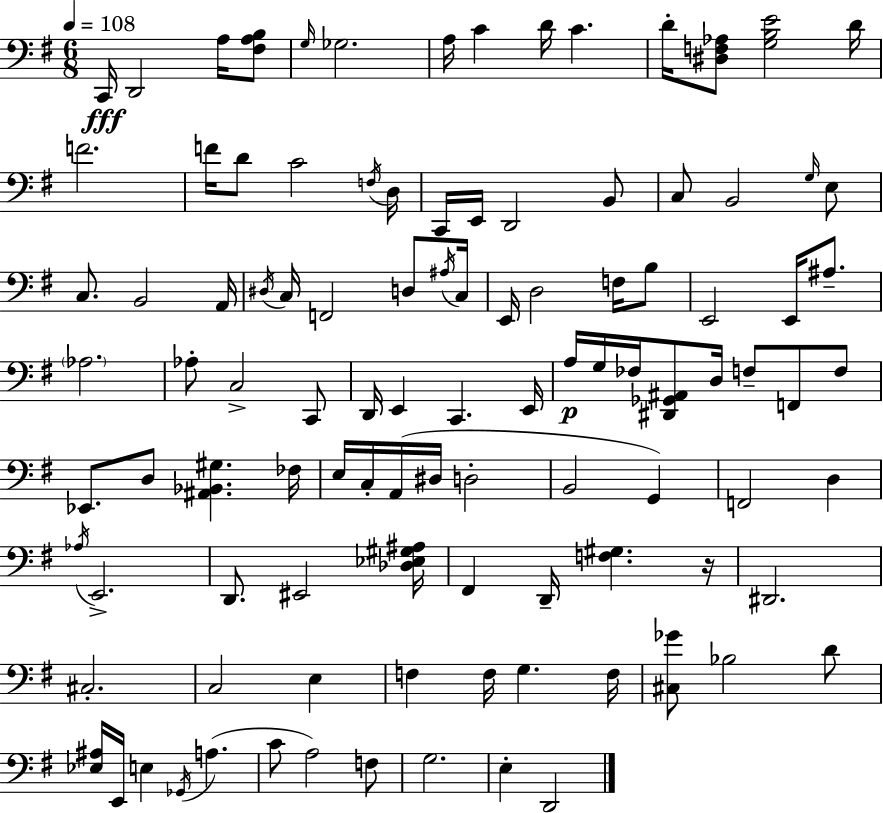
{
  \clef bass
  \numericTimeSignature
  \time 6/8
  \key e \minor
  \tempo 4 = 108
  c,16\fff d,2 a16 <fis a b>8 | \grace { g16 } ges2. | a16 c'4 d'16 c'4. | d'16-. <dis f aes>8 <g b e'>2 d'16 | \break f'2. | f'16 d'8 c'2 \acciaccatura { f16 } d16 | c,16 e,16 d,2 b,8 | c8 b,2 \grace { g16 } e8 | \break c8. b,2 a,16 | \acciaccatura { dis16 } c16 f,2 d8 \acciaccatura { ais16 } c16 | e,16 d2 f16 b8 | e,2 e,16 ais8.-- | \break \parenthesize aes2. | aes8-. c2-> c,8 | d,16 e,4 c,4. e,16 | a16\p g16 fes16 <dis, ges, ais,>8 d16 f8-- f,8 f8 | \break ees,8. d8 <ais, bes, gis>4. fes16 | e16 c16-. a,16( dis16 d2-. | b,2 g,4) | f,2 d4 | \break \acciaccatura { aes16 } e,2.-> | d,8. eis,2 <des ees gis ais>16 | fis,4 d,16-- <f gis>4. r16 | dis,2. | \break cis2.-. | c2 e4 | f4 f16 g4. f16 | <cis ges'>8 bes2 d'8 | \break <ees ais>16 e,16 e4 \acciaccatura { ges,16 }( a4. | c'8 a2) f8 | g2. | e4-. d,2 | \break \bar "|."
}